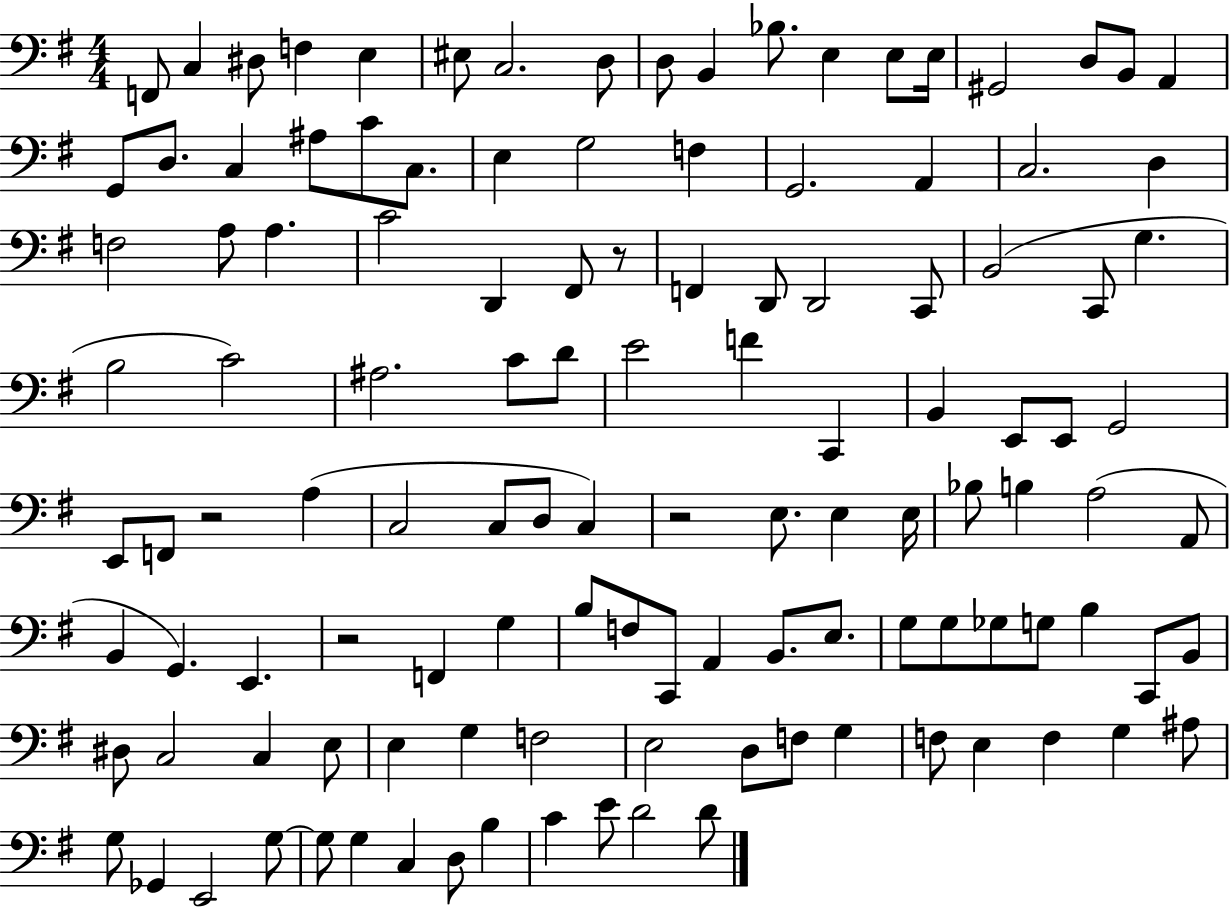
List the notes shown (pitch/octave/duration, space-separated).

F2/e C3/q D#3/e F3/q E3/q E#3/e C3/h. D3/e D3/e B2/q Bb3/e. E3/q E3/e E3/s G#2/h D3/e B2/e A2/q G2/e D3/e. C3/q A#3/e C4/e C3/e. E3/q G3/h F3/q G2/h. A2/q C3/h. D3/q F3/h A3/e A3/q. C4/h D2/q F#2/e R/e F2/q D2/e D2/h C2/e B2/h C2/e G3/q. B3/h C4/h A#3/h. C4/e D4/e E4/h F4/q C2/q B2/q E2/e E2/e G2/h E2/e F2/e R/h A3/q C3/h C3/e D3/e C3/q R/h E3/e. E3/q E3/s Bb3/e B3/q A3/h A2/e B2/q G2/q. E2/q. R/h F2/q G3/q B3/e F3/e C2/e A2/q B2/e. E3/e. G3/e G3/e Gb3/e G3/e B3/q C2/e B2/e D#3/e C3/h C3/q E3/e E3/q G3/q F3/h E3/h D3/e F3/e G3/q F3/e E3/q F3/q G3/q A#3/e G3/e Gb2/q E2/h G3/e G3/e G3/q C3/q D3/e B3/q C4/q E4/e D4/h D4/e